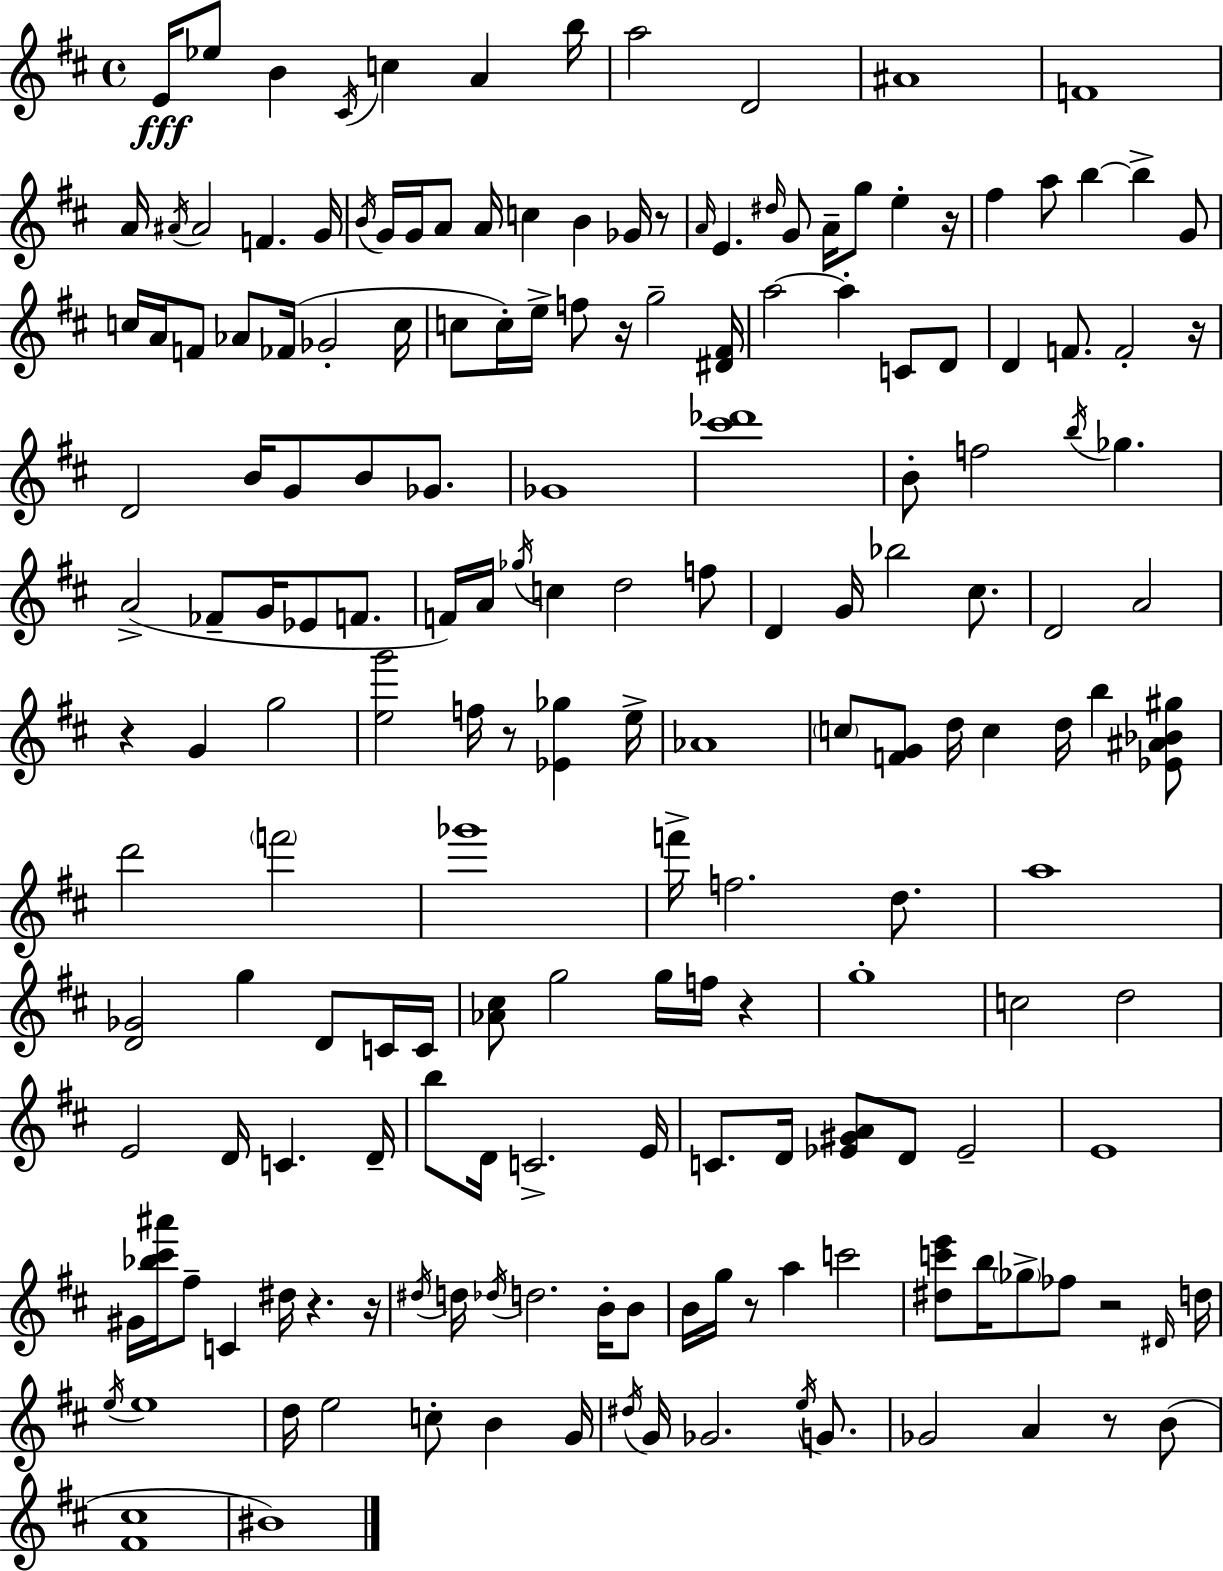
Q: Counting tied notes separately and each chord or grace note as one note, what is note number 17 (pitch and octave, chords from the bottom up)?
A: B4